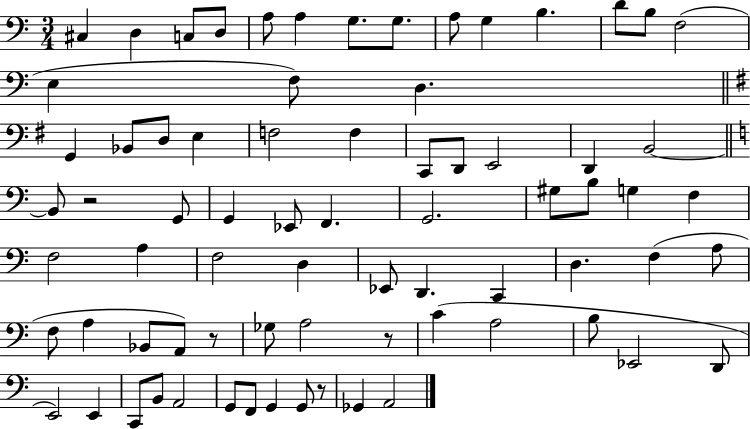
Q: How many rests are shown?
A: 4